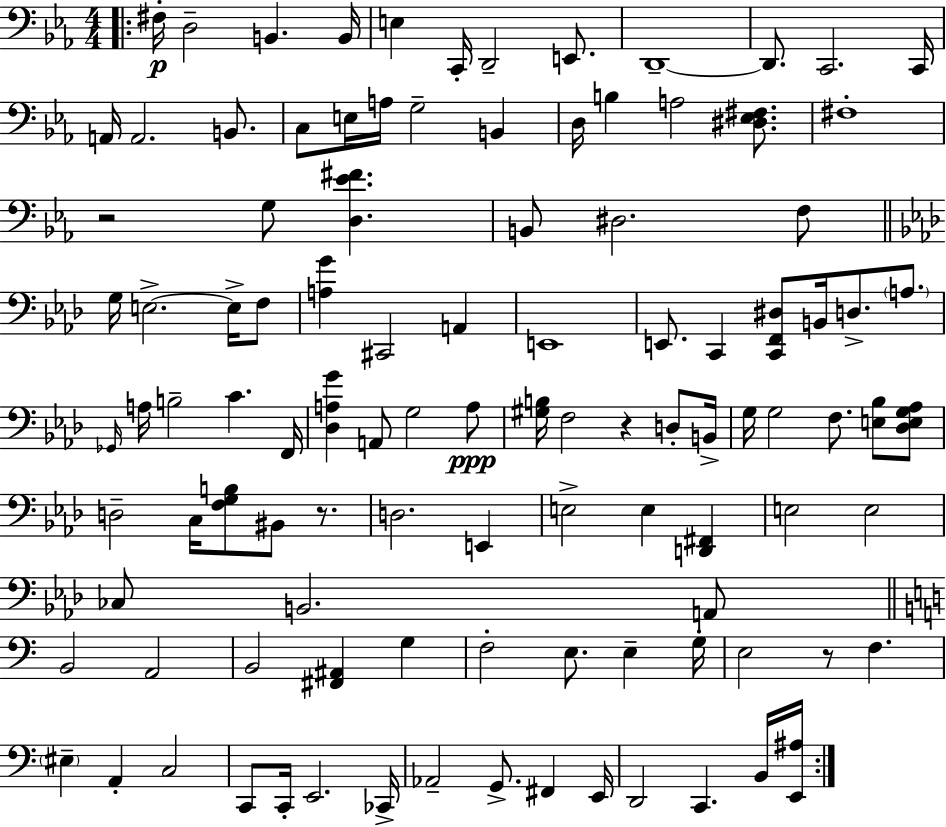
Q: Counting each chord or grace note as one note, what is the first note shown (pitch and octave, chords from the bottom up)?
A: F#3